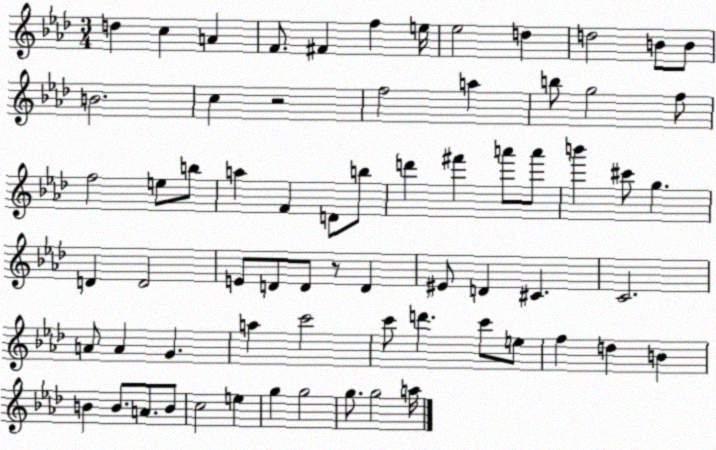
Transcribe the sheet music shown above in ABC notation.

X:1
T:
M:3/4
L:1/8
K:Ab
=d2 c2 =A2 | F3/2 ^F2 =f2 =e/2 | e4 =d2 | =d4 =B =B |
=B6 | c2 z4 | f4 =a2 | =b g4 f |
f4 =e =b | =a2 F2 =D =b | =d'2 ^f'2 =a' =a' | =b'2 ^c' g3 |
=D2 =D4 | =E =D =D z =D2 | ^E =D2 ^C3 | C6 |
=A =A2 G3 | =a2 c'4 | c' =d'3 c' =e | f2 =d2 =B2 |
=B2 =B3/2 =A3/2 =B | c4 =e2 | g2 g4 | g3/2 g4 =a/2 |]